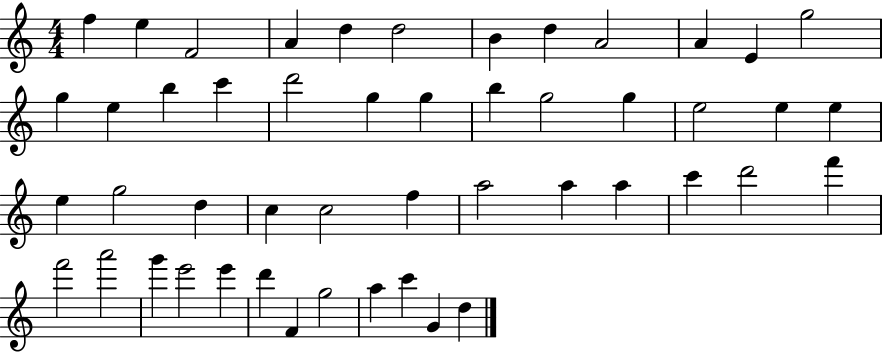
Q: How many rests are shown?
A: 0